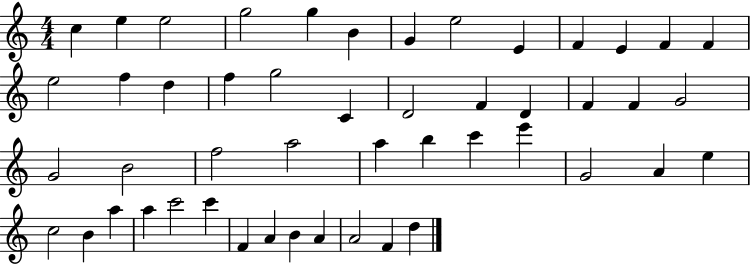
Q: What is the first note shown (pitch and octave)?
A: C5